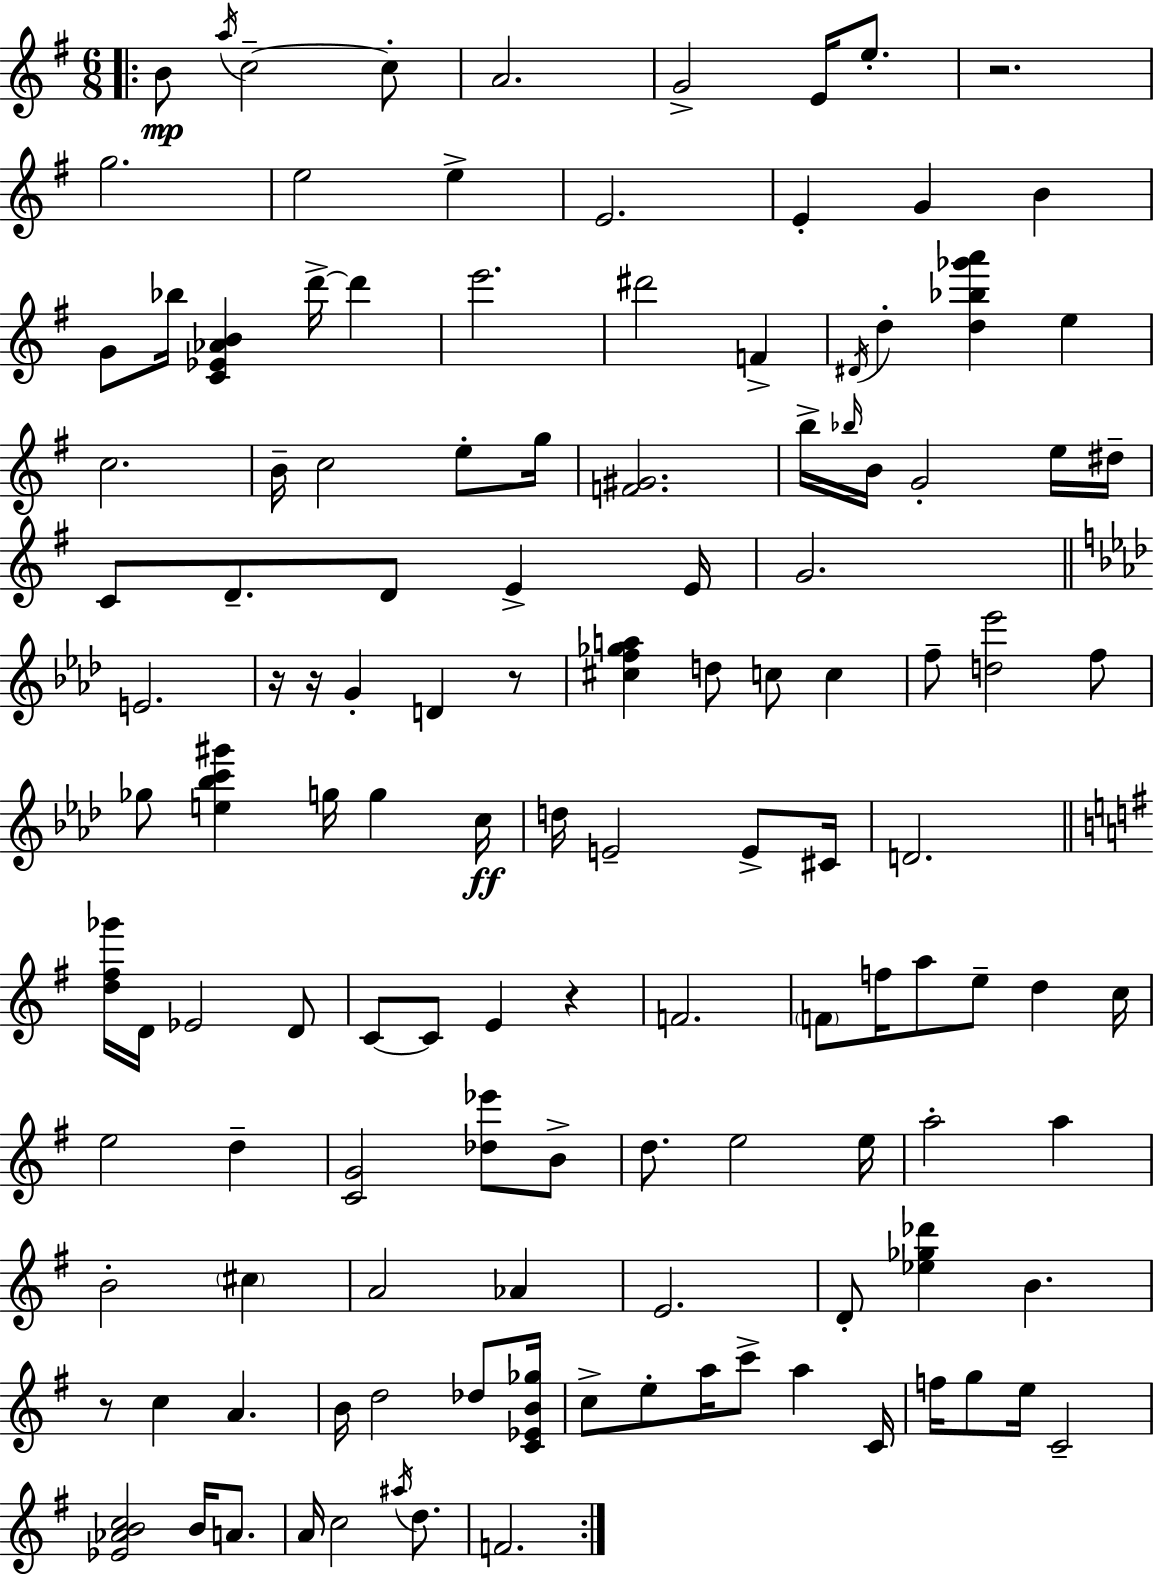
X:1
T:
M:6/8
L:1/8
K:G
|: !mp!B {/a/2} !tenuto!c4- .c | A6 | !accent!G4 E/2 .e3/2 | z6 |
g6 | e4 !accent!e2 | E6 | .E2 G2 B2 |
G _b/2 [C_E_A=B]2 !accent!d'/2- d'2 | e'6 | ^d'4 !accent!=F2 | {/^D/2} .=d2 [=d_b_g'a']2 e2 |
c6 | !tenuto!B/2 c4 .e g/2 | [=F^G]6 | !accent!b/2 {_b/2} =B/2 .G4 e/2 !tenuto!^d/2 |
C !tenuto!D3/2 D !accent!E2 E/2 | G6 ||
K:Fm
=E6 | z/2 z/2 .G2 =D2 z | [^cf_g=a]2 =d =c =c2 | !tenuto!f [=de']4 f |
_g [=ebc'^g']2 =g/2 =g2 !ff!c/2 | =d/2 !tenuto!=E4 !accent!=E ^C/2 | =D6 ||
K:G
[df_g']/2 D/2 _E4 D | C- C E2 z2 | =F6 | =F =f/2 a !tenuto!e d2 c/2 |
e4 !tenuto!d2 | [CG]4 [_d_e'] !accent!B | d3/2 e4 e/2 | .a4 a2 |
.B4 ^c2 | A4 _A2 | E6 | .D [_e_g_d']2 B3 |
z c2 A3 | B/2 d4 _d [C_EB_g]/2 | !accent!c .e a/2 !accent!c' a2 C/2 | =f/2 g e/2 !tenuto!C4 |
[_E_ABc]4 B/2 =A3/2 | A/2 c4 {/^a/2} d3/2 | =F6 :|